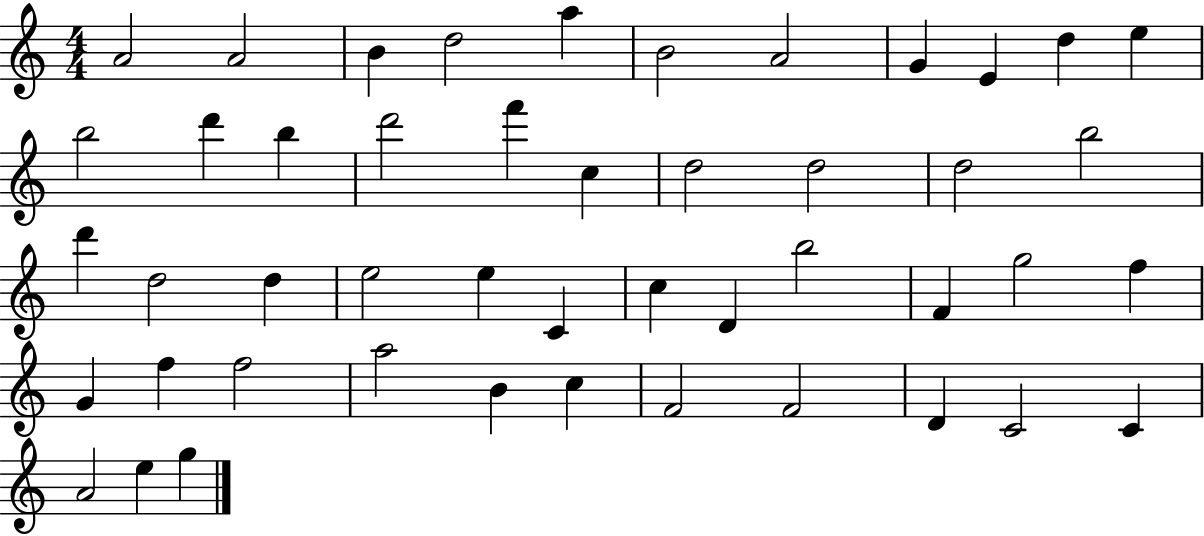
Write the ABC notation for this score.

X:1
T:
M:4/4
L:1/8
K:C
A4 A4 | B2 d4 a2 | B4 A4 | G2 E2 d2 e2 |
b4 d'2 b2 | d'4 f'2 c2 | d4 d4 | d4 b4 |
d'2 d4 d2 | e4 e2 C2 | c2 D2 b4 | F2 g4 f2 |
G2 f2 f4 | a4 B2 c2 | F4 F4 | D2 C4 C2 |
A4 e2 g2 |]